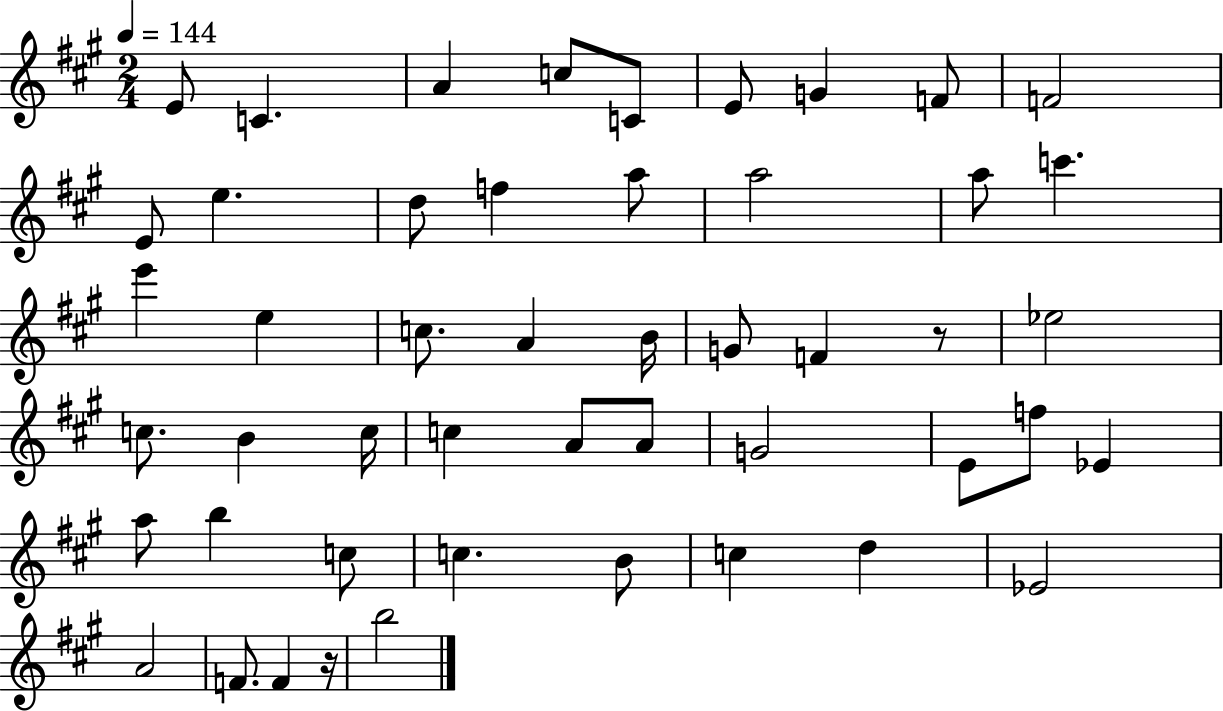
{
  \clef treble
  \numericTimeSignature
  \time 2/4
  \key a \major
  \tempo 4 = 144
  e'8 c'4. | a'4 c''8 c'8 | e'8 g'4 f'8 | f'2 | \break e'8 e''4. | d''8 f''4 a''8 | a''2 | a''8 c'''4. | \break e'''4 e''4 | c''8. a'4 b'16 | g'8 f'4 r8 | ees''2 | \break c''8. b'4 c''16 | c''4 a'8 a'8 | g'2 | e'8 f''8 ees'4 | \break a''8 b''4 c''8 | c''4. b'8 | c''4 d''4 | ees'2 | \break a'2 | f'8. f'4 r16 | b''2 | \bar "|."
}